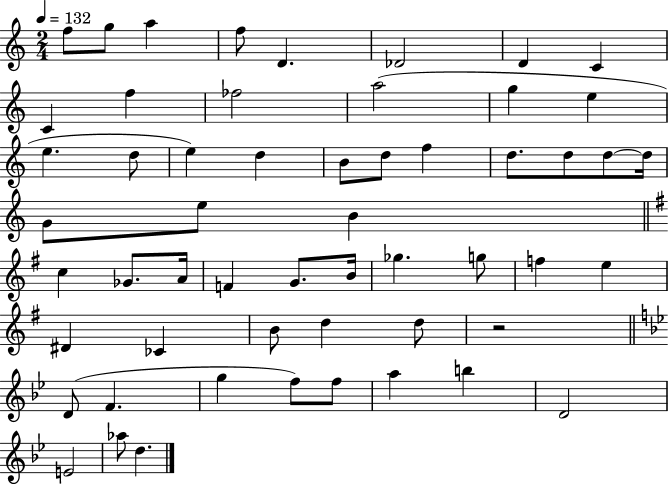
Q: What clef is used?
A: treble